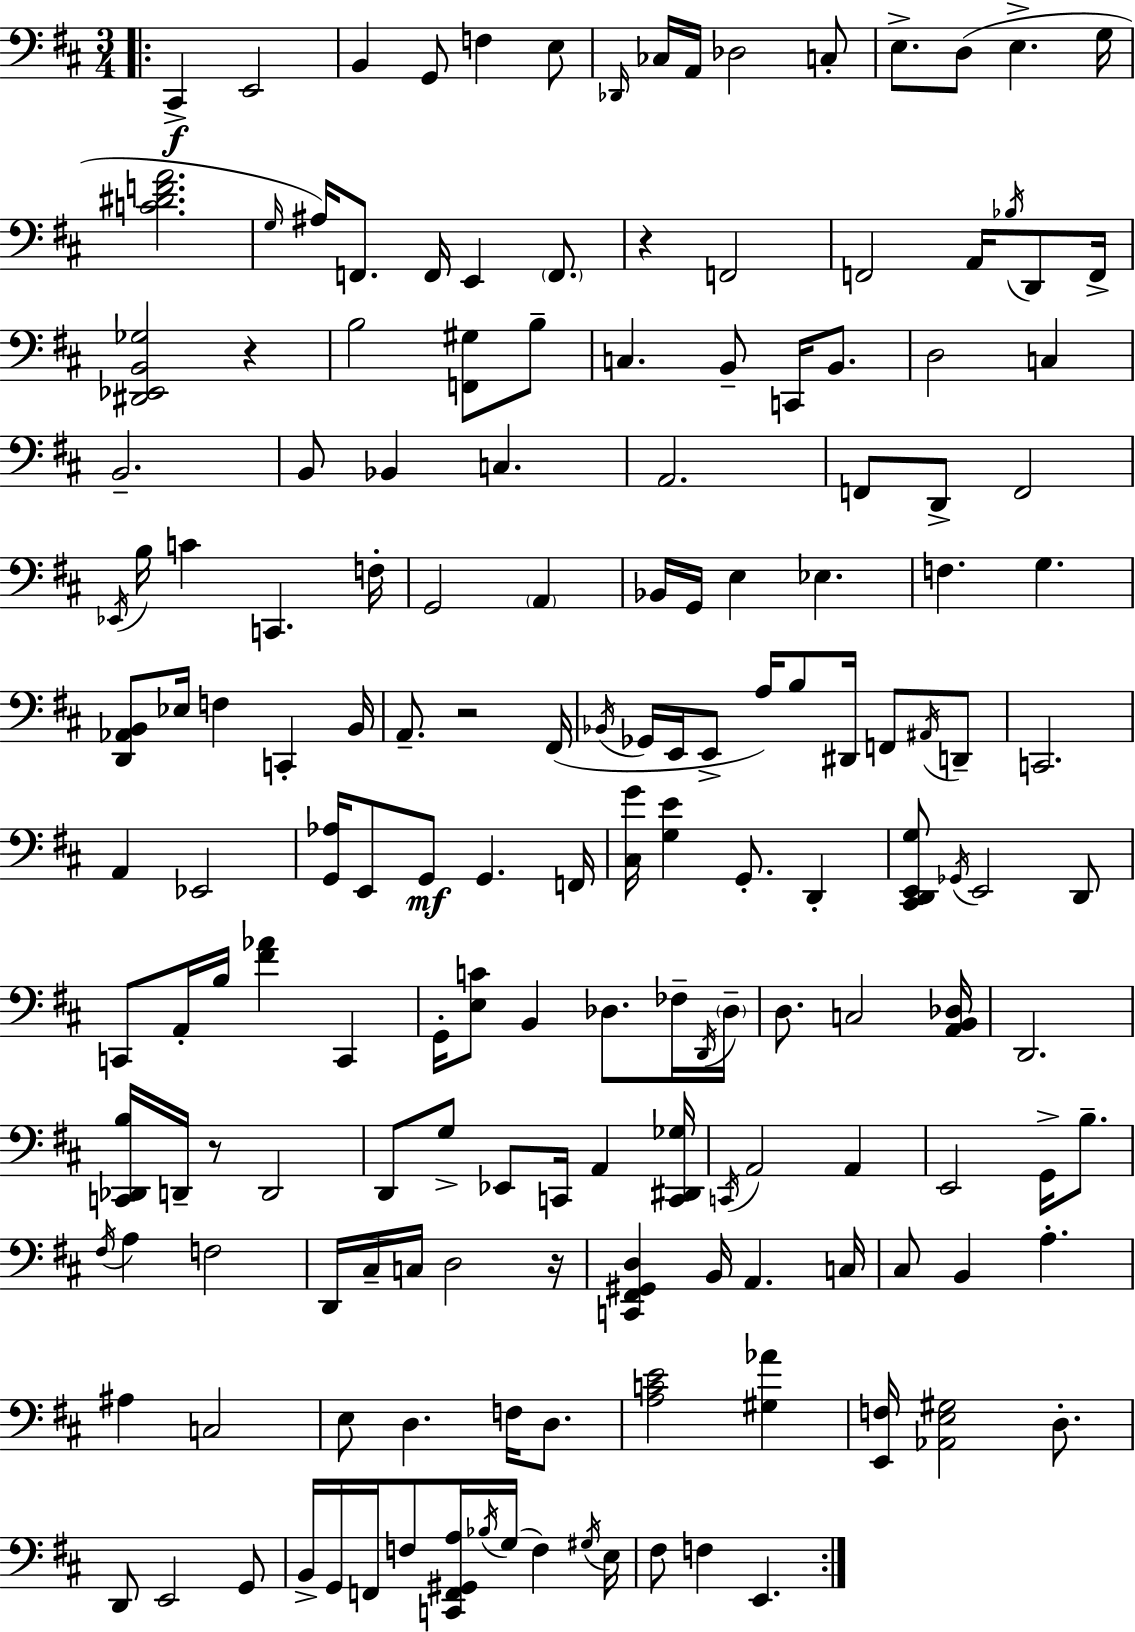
X:1
T:
M:3/4
L:1/8
K:D clef=bass
|: !f!!accent!C,,2 E,,4 | B,,2 G,, =F,2 E, | {_D,,/2} _C,/2 A,,/2 _D,4 .=C, | !accent!E,3/2 (D, !accent!E,3 G,/2 |
[=C^D=FA]6 | {G,/2} ^A,/2) =F,,3/2 =F,,/2 E,,2 =F,,3/2 | z2 =F,,4 | =F,,4 A,,/2 {/_B,/2} D,, !accent!=F,,/2 |
[^D,,_E,,B,,_G,]4 z2 | B,4 [=F,,^G,] !tenuto!B, | =C,3 !tenuto!B,, =C,,/2 B,,3/2 | D,4 =C,2 |
!tenuto!B,,6 | B,, _B,,2 =C,3 | A,,6 | =F,, !accent!D,, =F,,4 |
{/_E,,/2} B,/2 =C2 =C,,3 .=F,/2 | G,,4 A,,2 | _B,,/2 G,,/2 E,2 _E,3 | =F,3 G,3 |
[D,,_A,,B,,] _E,/2 =F,2 .=C,,2 B,,/2 | !tenuto!A,,3/2 z4 (F,,/2 | {/_B,,/2} _G,,/2 E,,/2 !accent!E,, A,/2) =B, ^D,,/2 =F,, {/^A,,/2} !tenuto!=D,, | =C,,6 |
A,,2 _E,,4 | [G,,_A,]/2 E,, !mf!G,, G,,3 =F,,/2 | [C,G]/2 [G,E]2 .G,,3/2 .D,,2 | [C,,D,,E,,G,] {/_G,,/2} E,,4 D,, |
=C,, .A,,/2 B,/2 [F_A]2 =C,,2 | .G,,/2 [E,=C] B,,2 _D,3/2 !tenuto!_F,/2 {/=D,,/2} !tenuto!_D,/2 | D,3/2 =C,4 [A,,B,,_D,]/2 | D,,6 |
[=C,,_D,,B,]/2 !tenuto!=D,,/2 z =D,,4 | D,, !accent!G, _E,, =C,,/2 A,,2 [=C,,^D,,_G,]/2 | {/=C,,/2} A,,4 A,,2 | E,,4 !accent!G,,/2 !tenuto!B,3/2 |
{/F,/2} A,2 =F,4 | D,,/2 !tenuto!C,/2 =C,/2 D,4 z/2 | [=C,,F,,^G,,D,]2 B,,/2 A,,3 =C,/2 | C, B,,2 .A,3 |
^A,2 =C,4 | E, D,3 =F,/2 D,3/2 | [A,=CE]4 [^G,_A]2 | [E,,=F,]/2 [_A,,E,^G,]4 .D,3/2 |
D,, E,,4 G,, | !accent!B,,/2 G,,/2 =F,,/2 =F, [=C,,=F,,^G,,A,]/2 {/_B,/2} (=G,/2 =F,2) {/^G,/2} E,/2 | F, =F,2 E,,3 :|